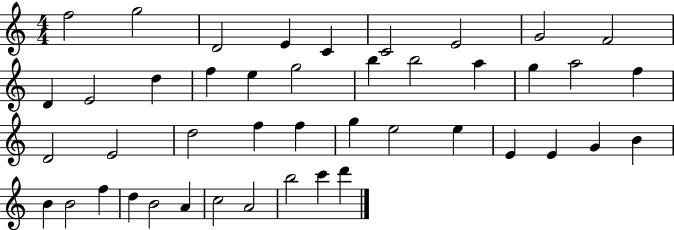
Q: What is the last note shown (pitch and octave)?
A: D6